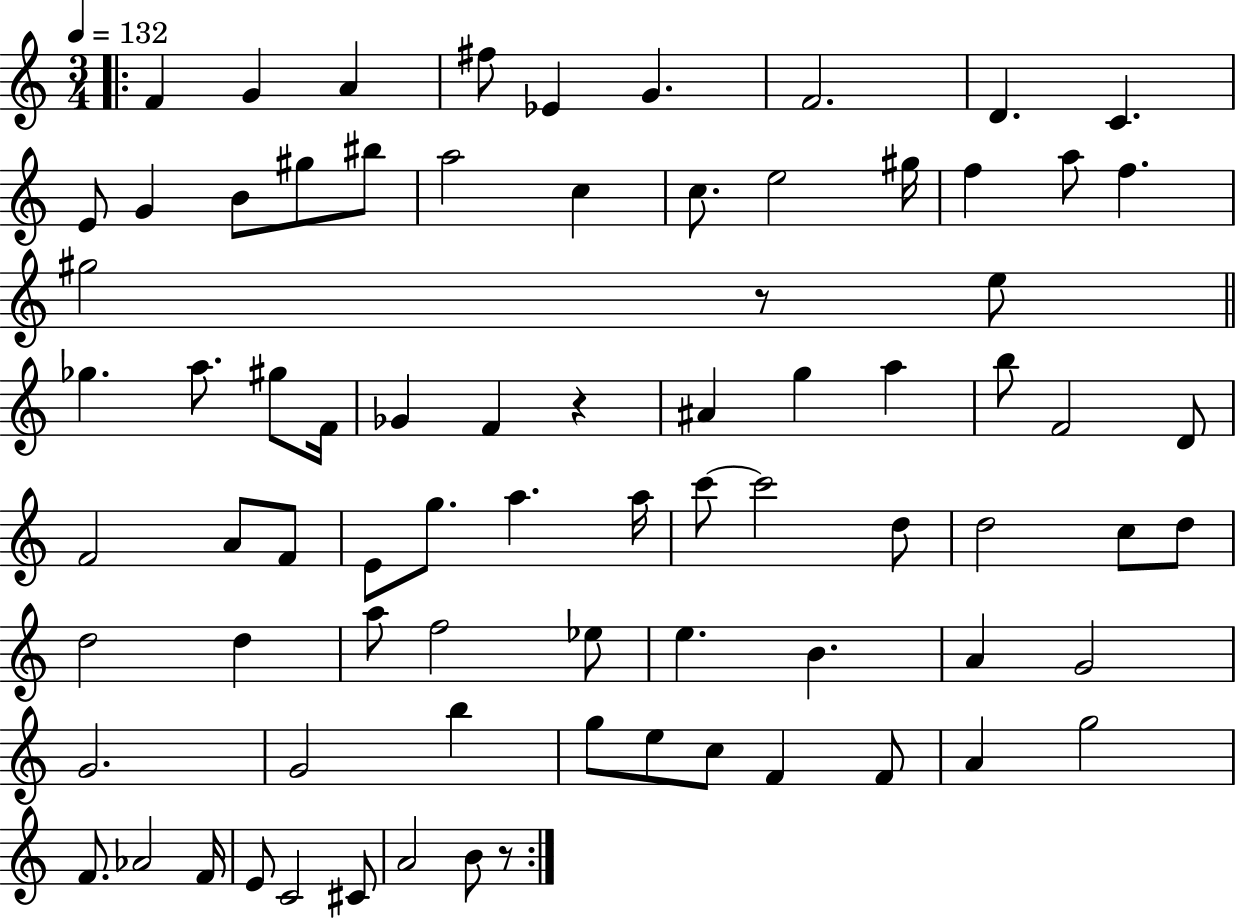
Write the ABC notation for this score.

X:1
T:
M:3/4
L:1/8
Q:1/4=132
K:C
|: F2 G2 A2 | ^f _E2 G3 | F6 | D3 C3 |
E G2 B ^g ^b | a4 c2 | c3/2 e4 ^g/2 | f2 a f3 |
^g4 z e ||
K:Am
_g3 a3/2 ^g F/2 | _G2 F2 z2 | ^A2 g2 =a2 | b F4 D |
F4 A F | E g3/2 a3 a/2 | c'- c'4 d | d4 c d |
d4 d2 | a f4 _e | e3 B3 | A2 G4 |
G6 | G4 b2 | g e c F2 F | A2 g4 |
F3/2 _A4 F/2 | E C4 ^C | A4 B z :|